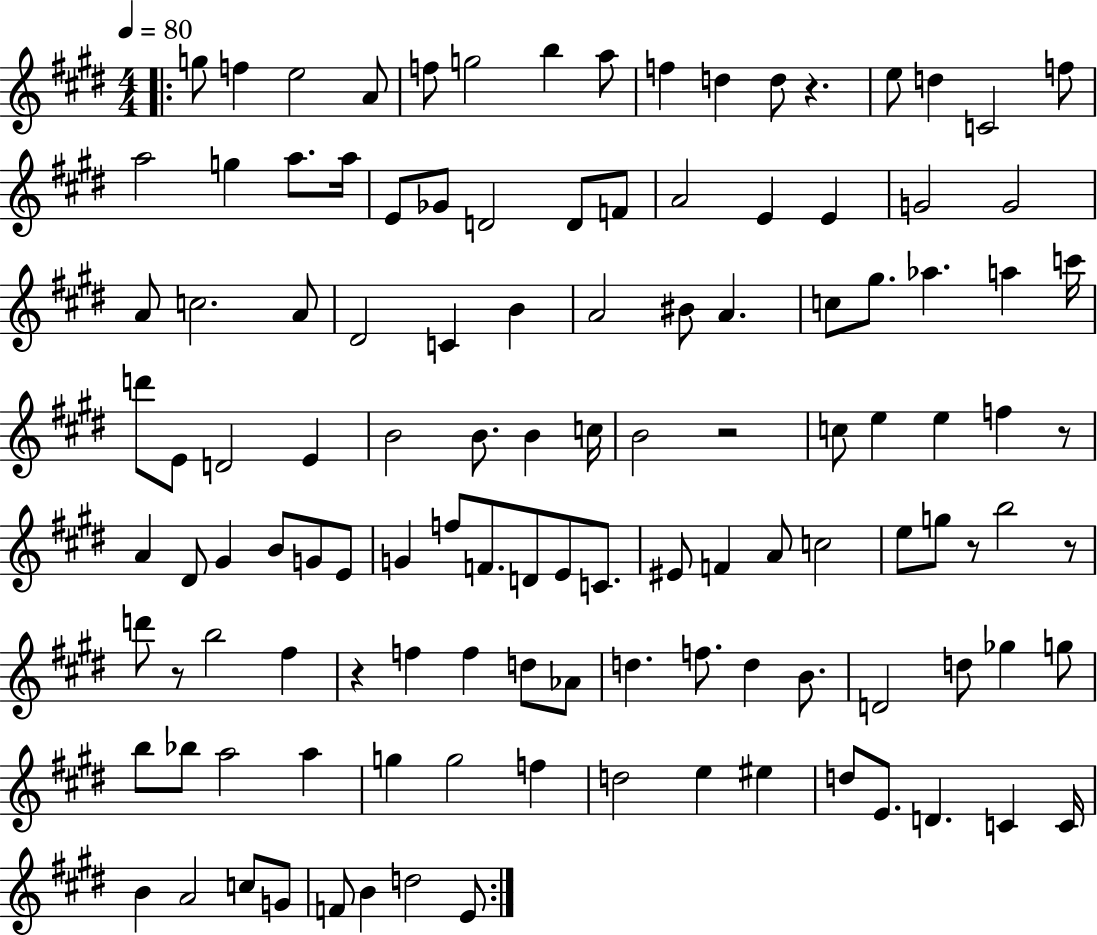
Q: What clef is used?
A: treble